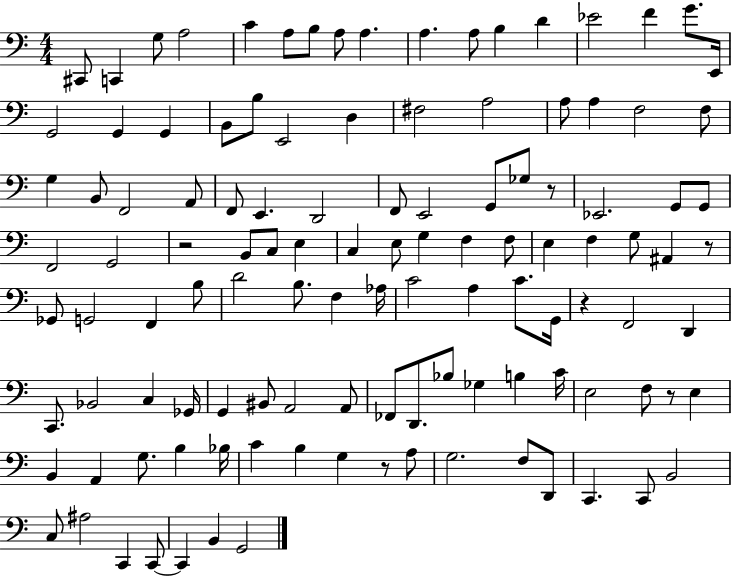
{
  \clef bass
  \numericTimeSignature
  \time 4/4
  \key c \major
  cis,8 c,4 g8 a2 | c'4 a8 b8 a8 a4. | a4. a8 b4 d'4 | ees'2 f'4 g'8. e,16 | \break g,2 g,4 g,4 | b,8 b8 e,2 d4 | fis2 a2 | a8 a4 f2 f8 | \break g4 b,8 f,2 a,8 | f,8 e,4. d,2 | f,8 e,2 g,8 ges8 r8 | ees,2. g,8 g,8 | \break f,2 g,2 | r2 b,8 c8 e4 | c4 e8 g4 f4 f8 | e4 f4 g8 ais,4 r8 | \break ges,8 g,2 f,4 b8 | d'2 b8. f4 aes16 | c'2 a4 c'8. g,16 | r4 f,2 d,4 | \break c,8. bes,2 c4 ges,16 | g,4 bis,8 a,2 a,8 | fes,8 d,8. bes8 ges4 b4 c'16 | e2 f8 r8 e4 | \break b,4 a,4 g8. b4 bes16 | c'4 b4 g4 r8 a8 | g2. f8 d,8 | c,4. c,8 b,2 | \break c8 ais2 c,4 c,8~ | c,4 b,4 g,2 | \bar "|."
}